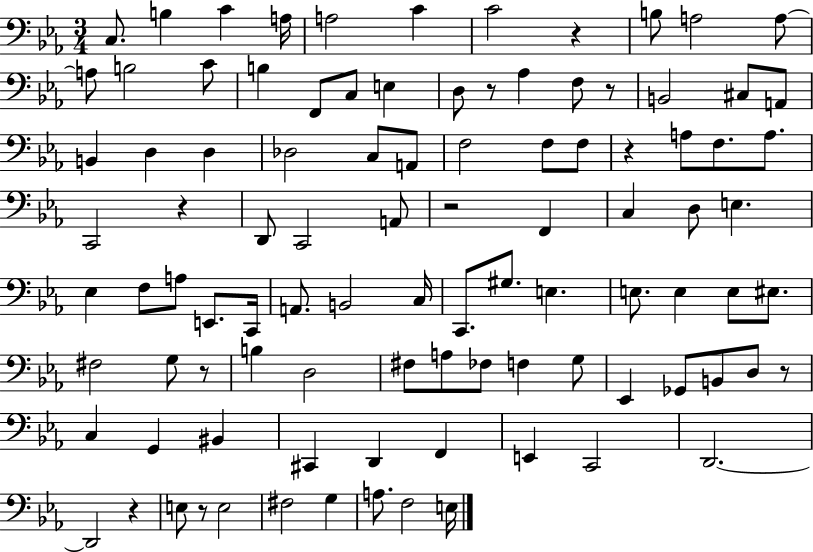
{
  \clef bass
  \numericTimeSignature
  \time 3/4
  \key ees \major
  c8. b4 c'4 a16 | a2 c'4 | c'2 r4 | b8 a2 a8~ | \break a8 b2 c'8 | b4 f,8 c8 e4 | d8 r8 aes4 f8 r8 | b,2 cis8 a,8 | \break b,4 d4 d4 | des2 c8 a,8 | f2 f8 f8 | r4 a8 f8. a8. | \break c,2 r4 | d,8 c,2 a,8 | r2 f,4 | c4 d8 e4. | \break ees4 f8 a8 e,8. c,16 | a,8. b,2 c16 | c,8. gis8. e4. | e8. e4 e8 eis8. | \break fis2 g8 r8 | b4 d2 | fis8 a8 fes8 f4 g8 | ees,4 ges,8 b,8 d8 r8 | \break c4 g,4 bis,4 | cis,4 d,4 f,4 | e,4 c,2 | d,2.~ | \break d,2 r4 | e8 r8 e2 | fis2 g4 | a8. f2 e16 | \break \bar "|."
}